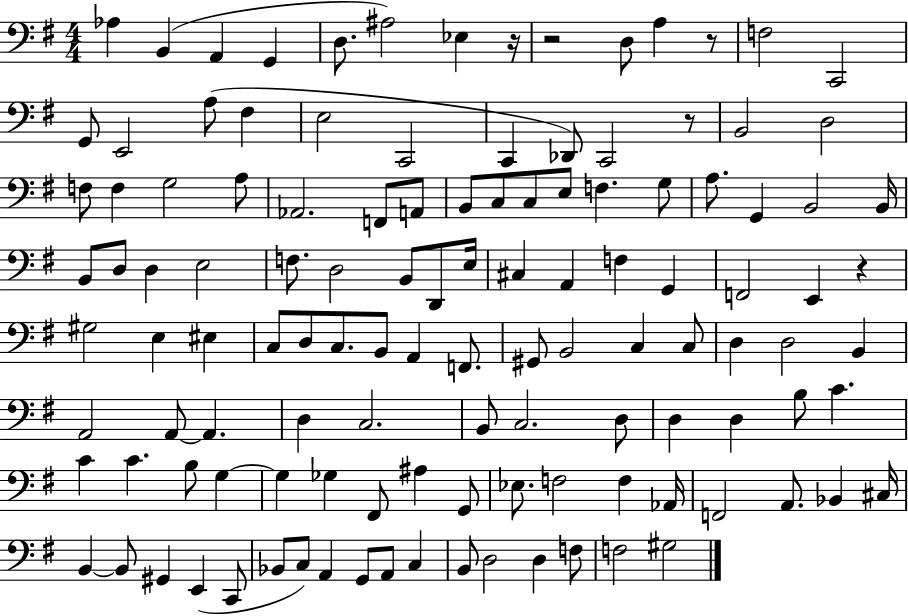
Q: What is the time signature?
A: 4/4